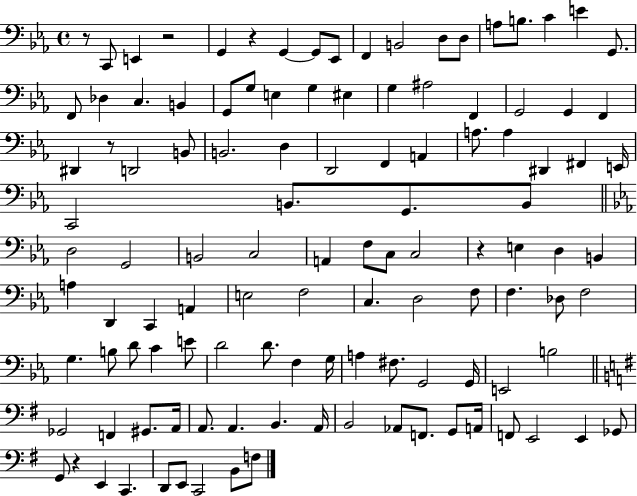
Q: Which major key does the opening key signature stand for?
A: Eb major